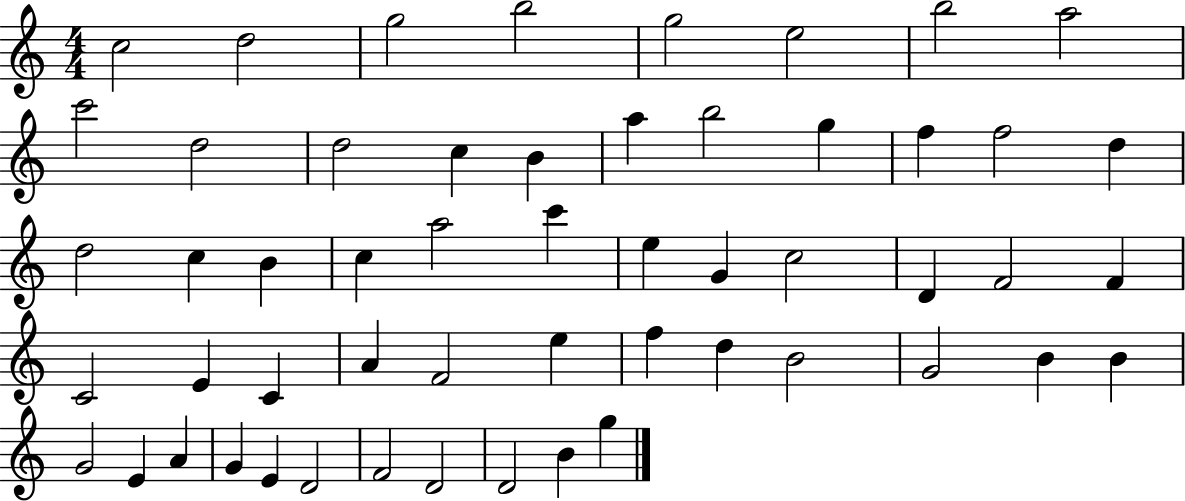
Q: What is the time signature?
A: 4/4